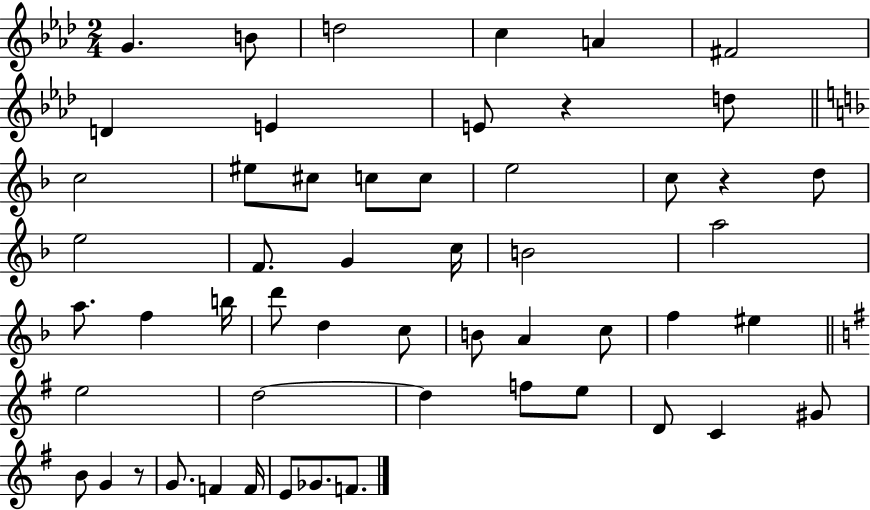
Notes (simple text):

G4/q. B4/e D5/h C5/q A4/q F#4/h D4/q E4/q E4/e R/q D5/e C5/h E#5/e C#5/e C5/e C5/e E5/h C5/e R/q D5/e E5/h F4/e. G4/q C5/s B4/h A5/h A5/e. F5/q B5/s D6/e D5/q C5/e B4/e A4/q C5/e F5/q E#5/q E5/h D5/h D5/q F5/e E5/e D4/e C4/q G#4/e B4/e G4/q R/e G4/e. F4/q F4/s E4/e Gb4/e. F4/e.